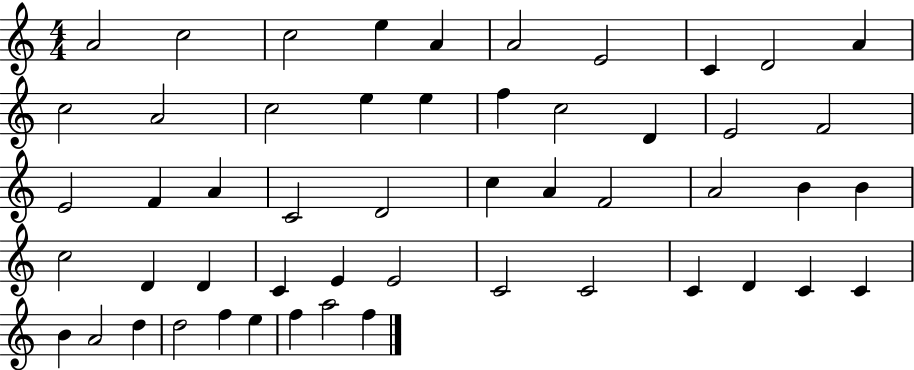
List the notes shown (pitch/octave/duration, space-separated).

A4/h C5/h C5/h E5/q A4/q A4/h E4/h C4/q D4/h A4/q C5/h A4/h C5/h E5/q E5/q F5/q C5/h D4/q E4/h F4/h E4/h F4/q A4/q C4/h D4/h C5/q A4/q F4/h A4/h B4/q B4/q C5/h D4/q D4/q C4/q E4/q E4/h C4/h C4/h C4/q D4/q C4/q C4/q B4/q A4/h D5/q D5/h F5/q E5/q F5/q A5/h F5/q